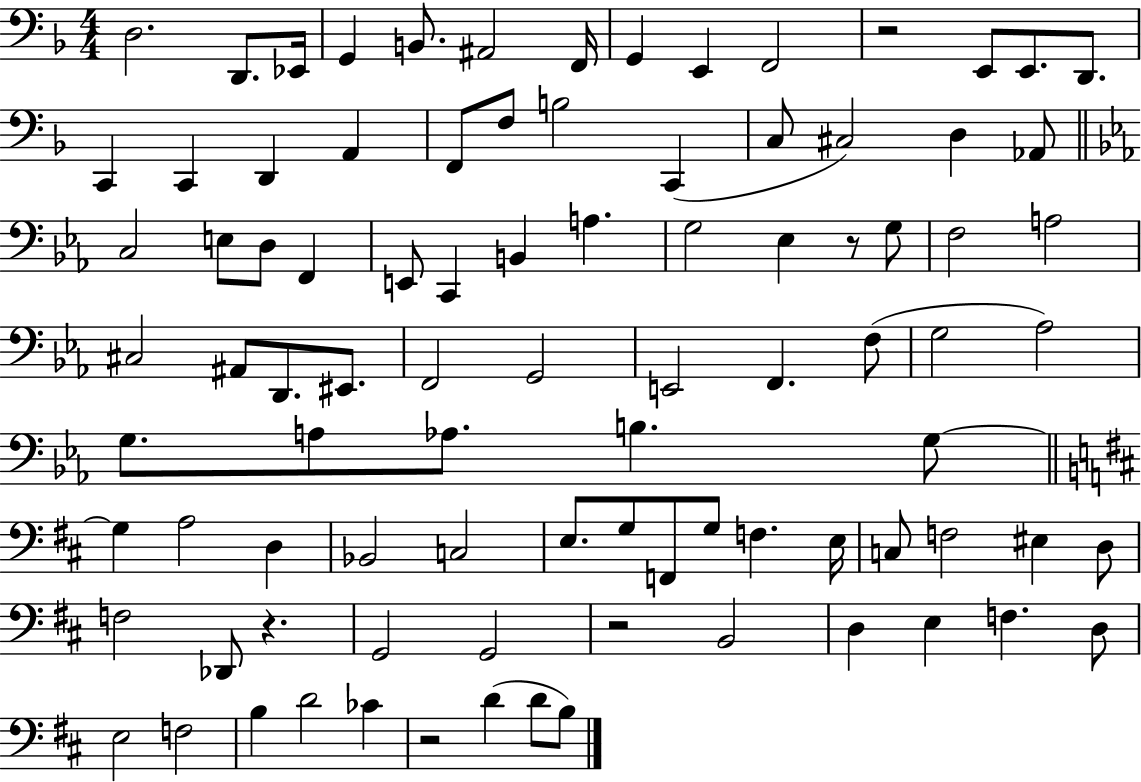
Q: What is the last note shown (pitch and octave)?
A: B3